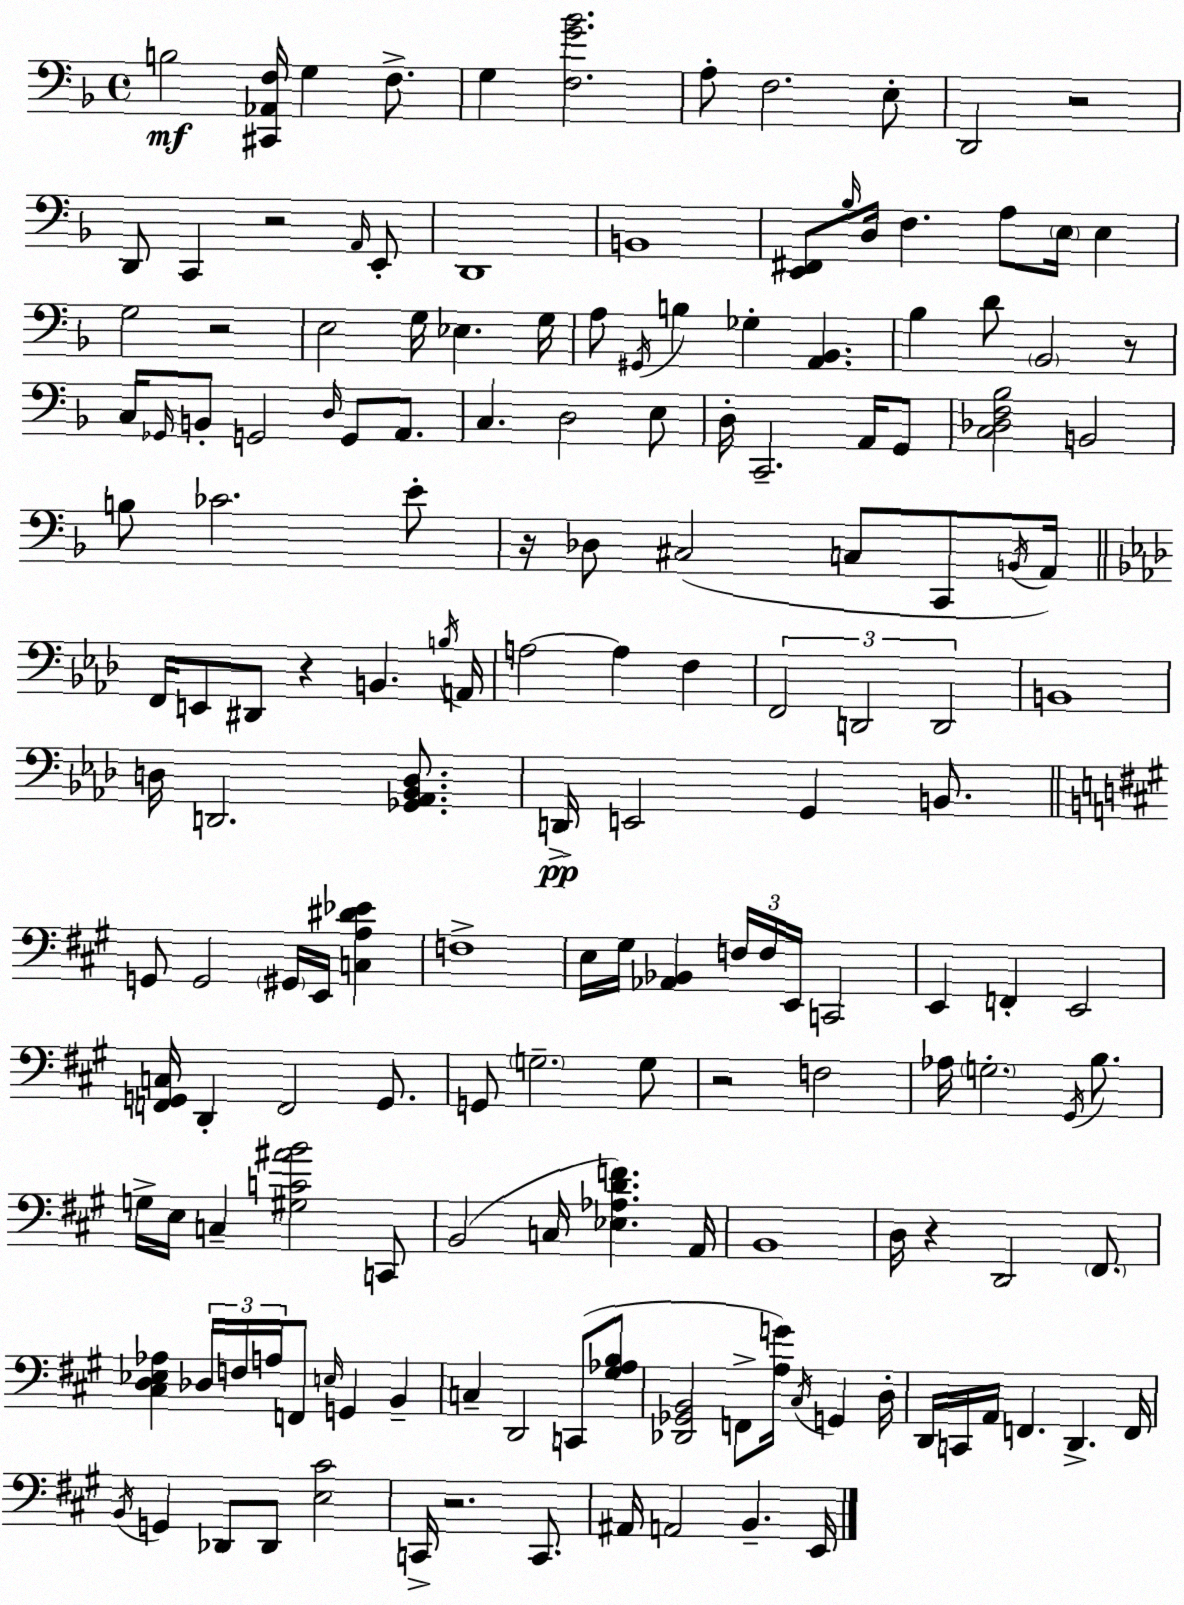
X:1
T:
M:C
L:1/8
K:Dm clef=bass
!mf!=B,4 [^C,,_A,,F,]/2 G,2 !accent!F,3/2 | G,2 [F,GB]6 | .A, F,6 .E, | D,,4 z4 |
D,, C,,2 z4 {A,,/2} .E,, | D,,8 | =B,,8 | [E,,^F,,] {B,/2} D,/2 =F,3 A, E,/2 E,2 |
G,4 z4 | E,4 G,/2 _E,3 G,/2 | A, {/^G,,/2} =B,2 ._G,2 [A,,_B,,]3 | B,2 D B,,4 z |
C,/2 {_G,,/2} .=B,, =G,,4 {D,/2} =G,, A,,3/2 | C,3 D,4 E, | .D,/2 !tenuto!C,,6 A,,/2 G,, | [C,_D,F,B,]4 =B,,4 |
=B, _C6 .E | z/2 _D, (^C,4 =C, =C,, {/=B,,/2} A,,/2) ||
K:Ab clef=bass
F,,/2 =E,, ^D,, z2 =B,,3 {/=B,/2} =A,,/2 | =A,4- =A,2 F,2 | (3F,,4 =D,,4 =D,,4 | =B,,8 |
=D,/2 =D,,6 [_G,,A,,B,,=D,]3/2 | !pp!!accent!=D,,/2 =E,,4 G,,2 =B,,3/2 ||
K:A clef=bass
=G,, =G,,4 ^G,,/2 E,,/2 [=C,A,^D_E]2 | !accent!=F,8 | E,/2 G,/2 [_A,,_B,,]2 (3=F,/2 =F,/2 E,,/2 =C,,4 | E,,2 .=F,,2 E,,4 |
[=F,,=G,,=C,]/2 .D,,2 =F,,4 =G,,3/2 | =G,, !tenuto!=G,6 =G, | z4 =F,4 | _A,/2 .=G,6 {/^G,,/2} B,3/2 |
!accent!=G,/2 E,/2 !tenuto!=C,2 [^G,=C^AB]4 =C,, | (B,,4 =C,/2 [_E,_A,D=F]3) =A,,/2 | B,,8 | D,/2 z2 D,,4 F,,3/2 |
[C,D,_E,_A,]2 (3_D,/2 =F,/2 =A,/2 =F,, {=E,/2} =G,,2 !tenuto!B,,2 | !tenuto!=C,2 D,,4 (=C,, [G,_A,B,] | [_D,,_G,,B,,]4 !accent!=F,, [A,=G]/2) {/C,/2} =G,,2 .=D,/2 | D,,/2 =C,,/2 A,,/2 =F,,3 !accent!D,,3 =F,,/2 |
{/B,,/2} =G,,2 _D,, _D,, [E,C]4 | !accent!=C,,/2 z6 =C,,3/2 | ^A,,/2 =A,,4 !tenuto!B,,3 E,,/2 |]